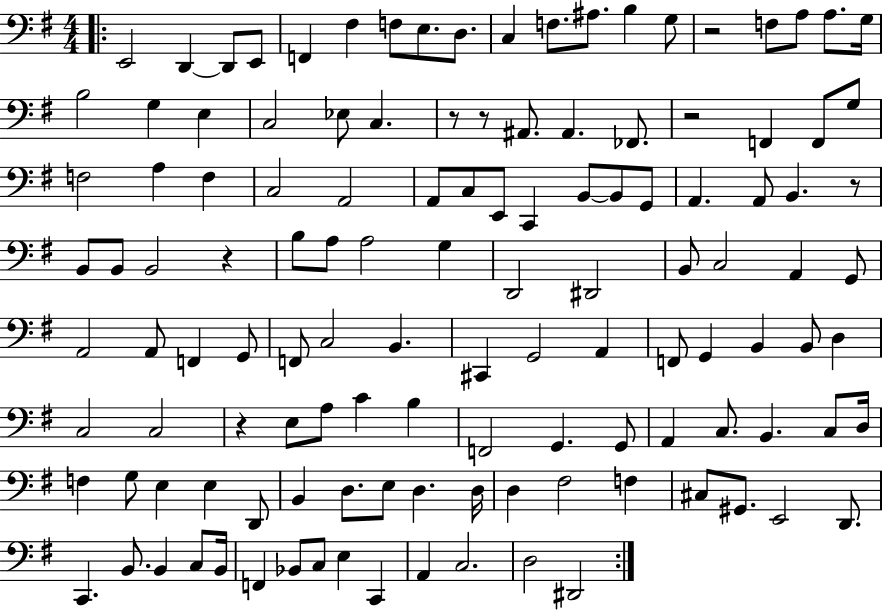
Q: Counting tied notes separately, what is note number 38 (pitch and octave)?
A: E2